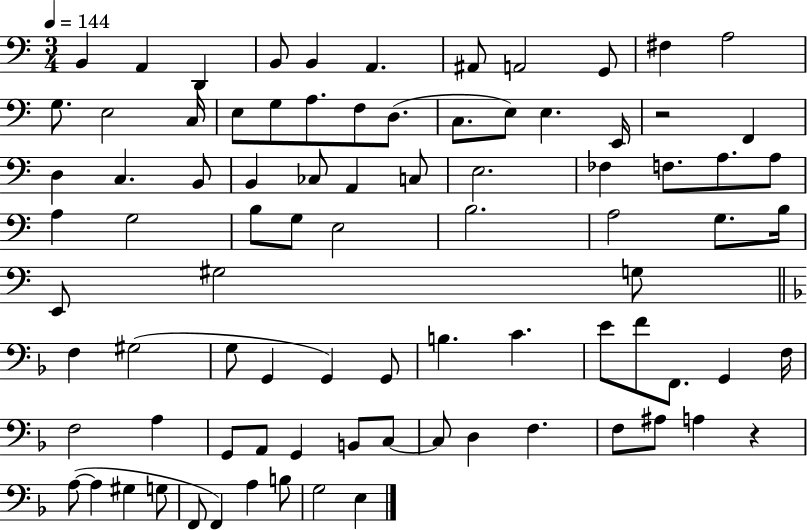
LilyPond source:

{
  \clef bass
  \numericTimeSignature
  \time 3/4
  \key c \major
  \tempo 4 = 144
  b,4 a,4 d,4 | b,8 b,4 a,4. | ais,8 a,2 g,8 | fis4 a2 | \break g8. e2 c16 | e8 g8 a8. f8 d8.( | c8. e8) e4. e,16 | r2 f,4 | \break d4 c4. b,8 | b,4 ces8 a,4 c8 | e2. | fes4 f8. a8. a8 | \break a4 g2 | b8 g8 e2 | b2. | a2 g8. b16 | \break e,8 gis2 g8 | \bar "||" \break \key f \major f4 gis2( | g8 g,4 g,4) g,8 | b4. c'4. | e'8 f'8 f,8. g,4 f16 | \break f2 a4 | g,8 a,8 g,4 b,8 c8~ | c8 d4 f4. | f8 ais8 a4 r4 | \break a8~( a4 gis4 g8 | f,8 f,4) a4 b8 | g2 e4 | \bar "|."
}